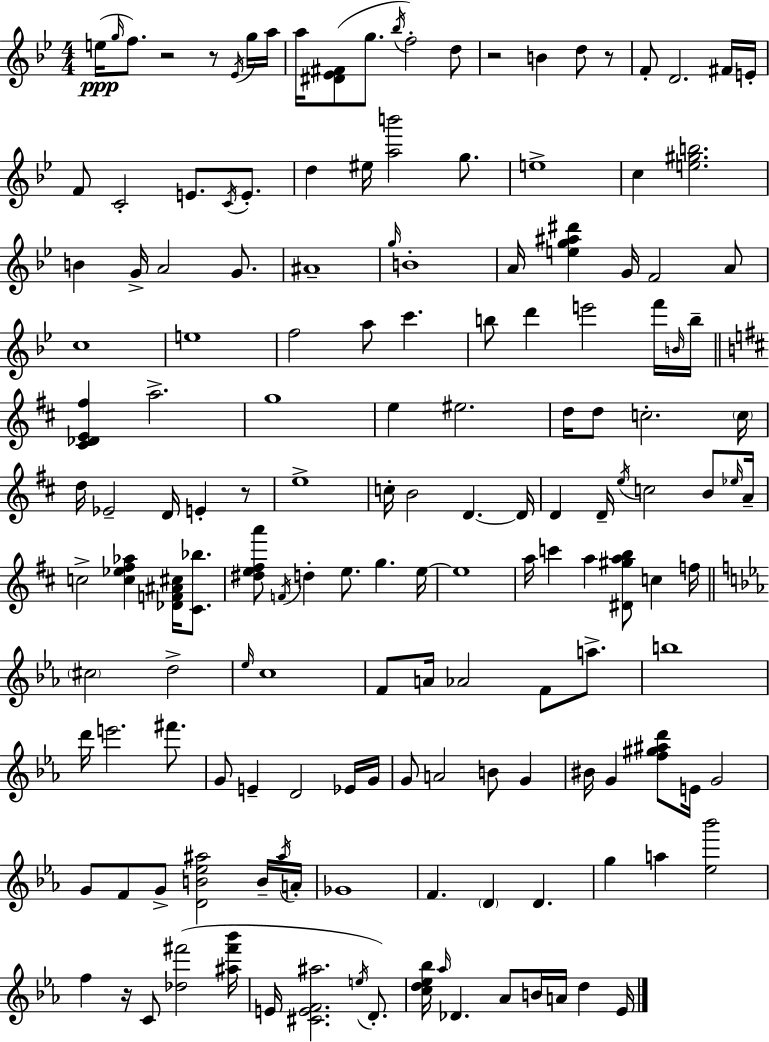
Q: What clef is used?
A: treble